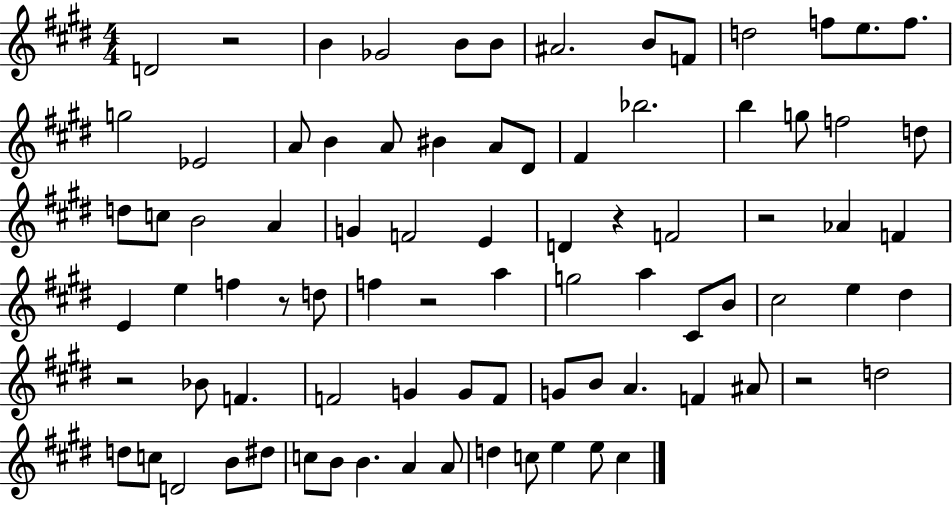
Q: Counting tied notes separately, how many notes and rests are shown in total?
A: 84